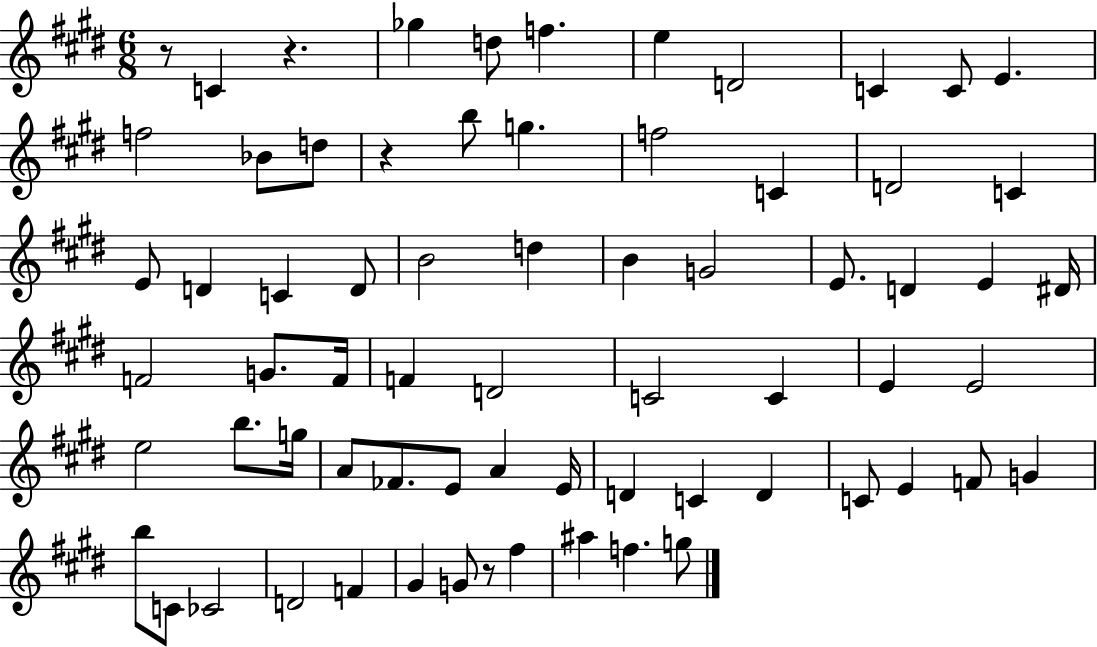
R/e C4/q R/q. Gb5/q D5/e F5/q. E5/q D4/h C4/q C4/e E4/q. F5/h Bb4/e D5/e R/q B5/e G5/q. F5/h C4/q D4/h C4/q E4/e D4/q C4/q D4/e B4/h D5/q B4/q G4/h E4/e. D4/q E4/q D#4/s F4/h G4/e. F4/s F4/q D4/h C4/h C4/q E4/q E4/h E5/h B5/e. G5/s A4/e Fb4/e. E4/e A4/q E4/s D4/q C4/q D4/q C4/e E4/q F4/e G4/q B5/e C4/e Cb4/h D4/h F4/q G#4/q G4/e R/e F#5/q A#5/q F5/q. G5/e